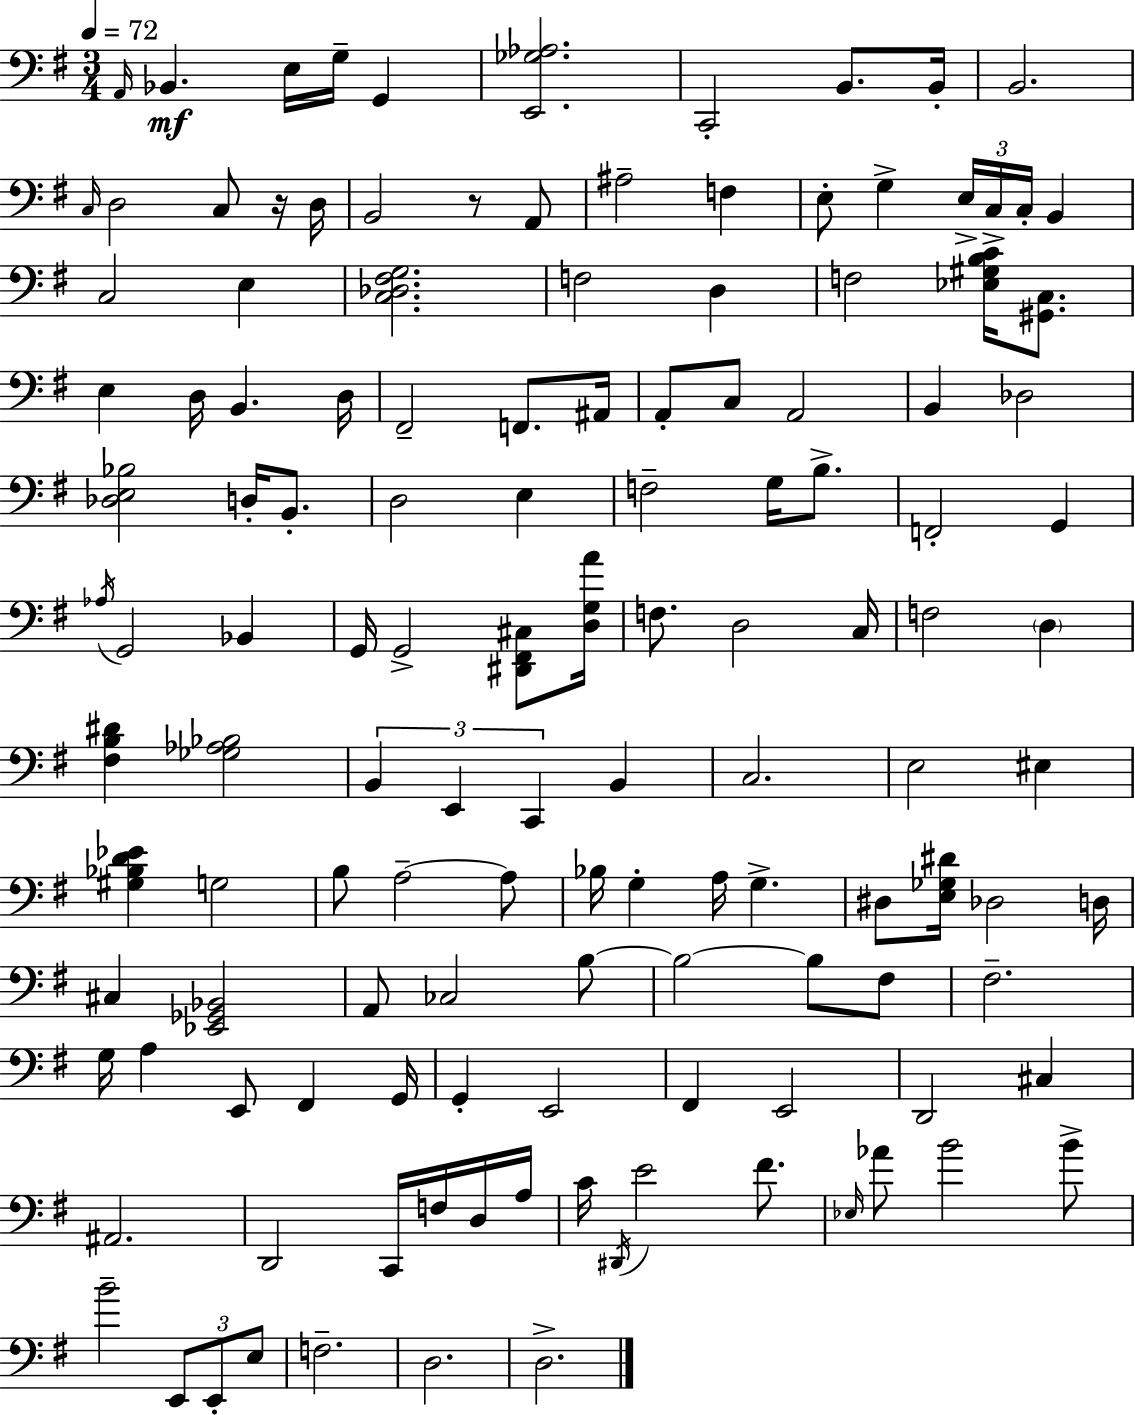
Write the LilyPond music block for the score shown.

{
  \clef bass
  \numericTimeSignature
  \time 3/4
  \key e \minor
  \tempo 4 = 72
  \grace { a,16 }\mf bes,4. e16 g16-- g,4 | <e, ges aes>2. | c,2-. b,8. b,16-. | b,2. | \break \grace { c16 } d2 c8 r16 d16 | b,2 r8 a,8 | ais2-- f4 | e8-. g4-> \tuplet 3/2 { e16-> c16-> c16-. } b,4 | \break c2 e4 | <c des fis g>2. | f2 d4 | f2 <ees gis b c'>16 <gis, c>8. | \break e4 d16 b,4. d16 | fis,2-- f,8. ais,16 | a,8-. c8 a,2 | b,4 des2 | \break <des e bes>2 d16-. b,8.-. | d2 e4 | f2-- g16 b8.-> | f,2-. g,4 | \break \acciaccatura { aes16 } g,2 bes,4 | g,16 g,2-> <dis, fis, cis>8 <d g a'>16 | f8. d2 c16 | f2 \parenthesize d4 | \break <fis b dis'>4 <ges aes bes>2 | \tuplet 3/2 { b,4 e,4 c,4 } b,4 | c2. | e2 eis4 | \break <gis bes d' ees'>4 g2 | b8 a2--~ a8 | bes16 g4-. a16 g4.-> | dis8 <e ges dis'>16 des2 d16 | \break cis4 <ees, ges, bes,>2 | a,8 ces2 b8~ | b2~ b8 fis8 | fis2.-- | \break g16 a4 e,8 fis,4 g,16 | g,4-. e,2 | fis,4 e,2 | d,2 cis4 | \break ais,2. | d,2 c,16 f16 d16 a16 | c'16 \acciaccatura { dis,16 } e'2 fis'8. | \grace { ees16 } aes'8 b'2 b'8-> | \break b'2-- \tuplet 3/2 { e,8 e,8-. e8 } | f2.-- | d2. | d2.-> | \break \bar "|."
}